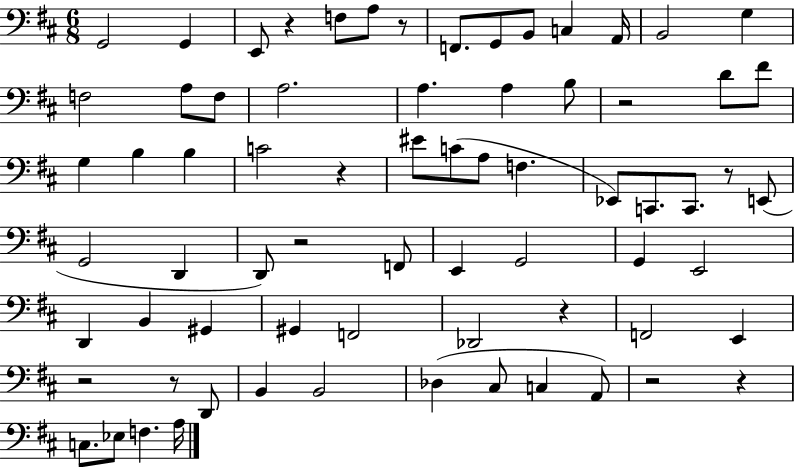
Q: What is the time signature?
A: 6/8